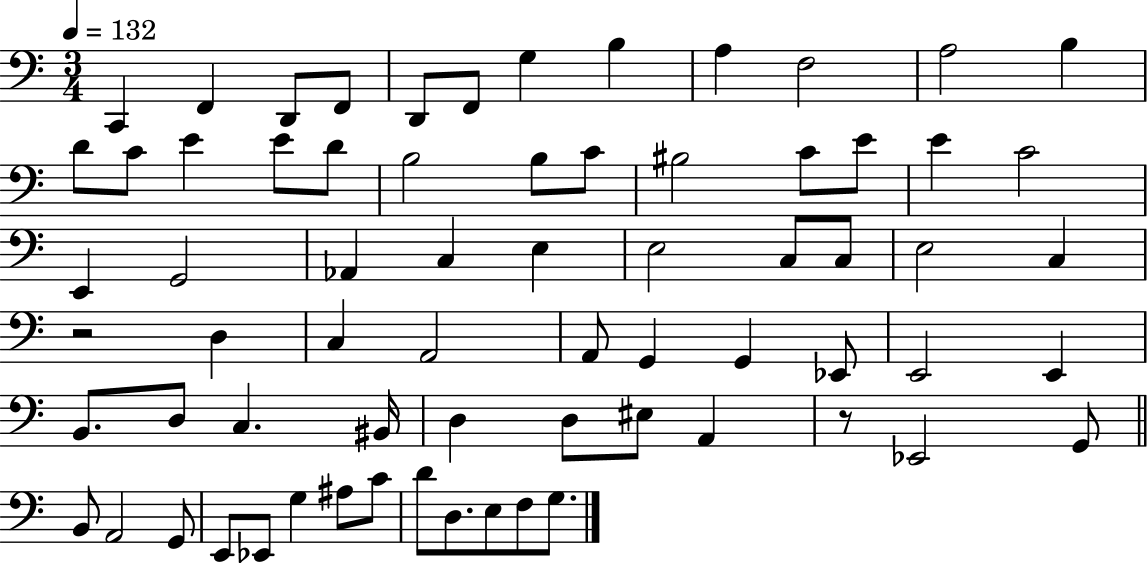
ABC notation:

X:1
T:
M:3/4
L:1/8
Q:1/4=132
K:C clef=bass
C,,2 F,,2 D,, F,, | D,, F,, G,2 B,2 | A,2 F,4 | A,4 B,2 |
D C E2 E D | B,4 B, C | ^B,4 C E | E2 C4 |
E,,2 G,,4 | _A,,2 C,2 E,2 | E,4 C, C, | E,4 C,2 |
z4 D,2 | C,2 A,,4 | A,, G,,2 G,,2 _E,, | E,,4 E,,2 |
B,,3/2 D, C,3 ^B,,/2 | D,2 D, ^E, A,,2 | z _E,,4 G,, ||
K:Am clef=bass
B,, A,,4 G,, | E,, _E,, G,2 ^A, C | D D,3/2 E, F, G,3/2 |]